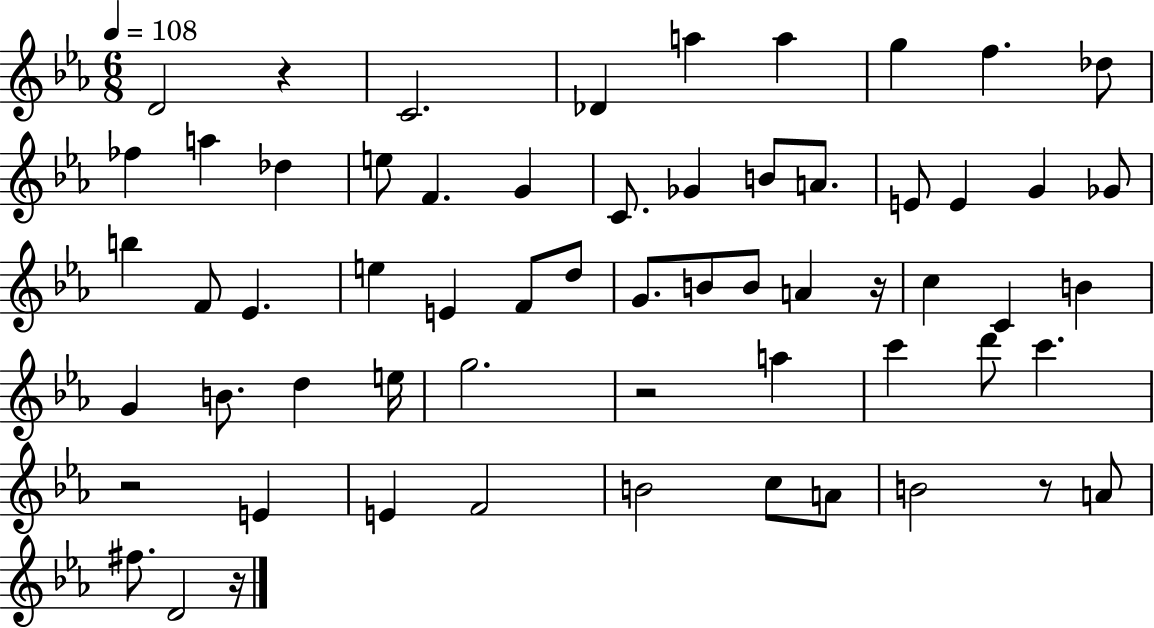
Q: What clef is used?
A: treble